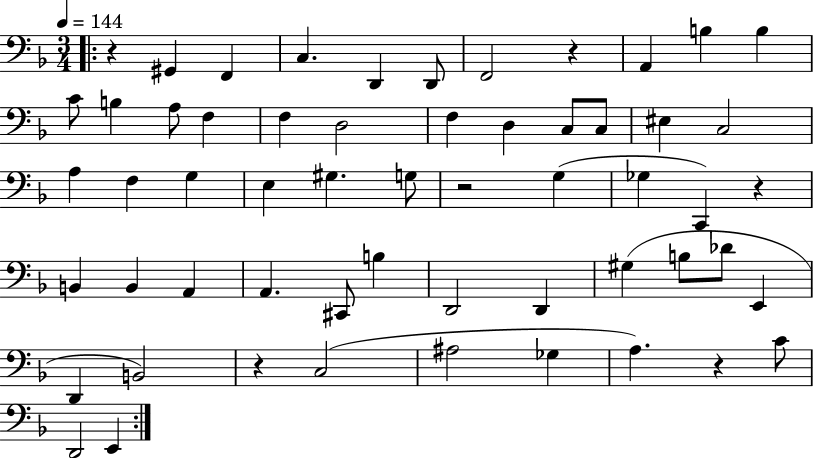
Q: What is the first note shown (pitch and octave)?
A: G#2